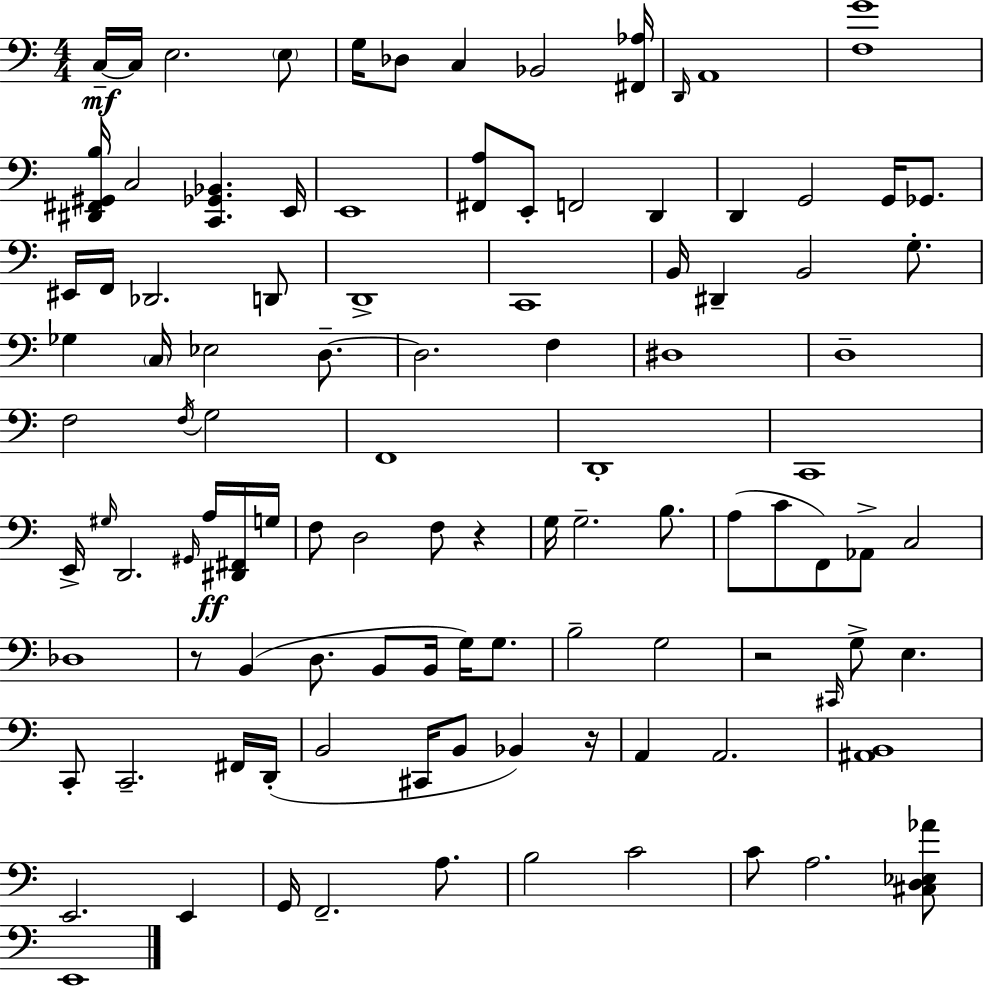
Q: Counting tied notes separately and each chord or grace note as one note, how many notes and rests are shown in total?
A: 105